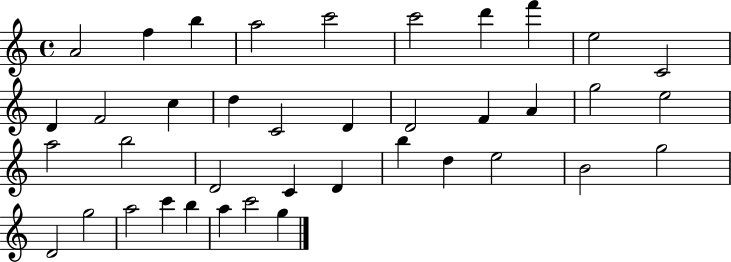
X:1
T:
M:C
L:1/8
K:C
A4 f2 b2 | a4 c'4 | c'4 d'2 f'2 | e4 C4 |
D2 F4 c2 | d2 C4 D2 | D4 F2 A2 | g4 e4 |
a4 b4 | D4 C2 D2 | b2 d2 e4 | B4 g4 |
D4 g4 | a4 c'2 b2 | a2 c'4 g2 |]